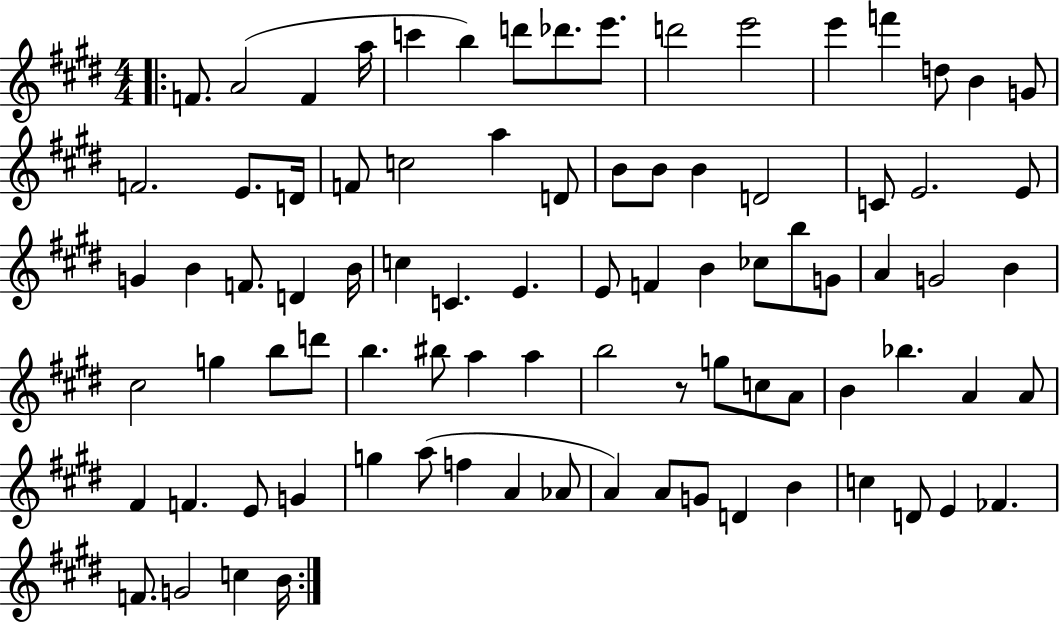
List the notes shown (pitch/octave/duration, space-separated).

F4/e. A4/h F4/q A5/s C6/q B5/q D6/e Db6/e. E6/e. D6/h E6/h E6/q F6/q D5/e B4/q G4/e F4/h. E4/e. D4/s F4/e C5/h A5/q D4/e B4/e B4/e B4/q D4/h C4/e E4/h. E4/e G4/q B4/q F4/e. D4/q B4/s C5/q C4/q. E4/q. E4/e F4/q B4/q Cb5/e B5/e G4/e A4/q G4/h B4/q C#5/h G5/q B5/e D6/e B5/q. B#5/e A5/q A5/q B5/h R/e G5/e C5/e A4/e B4/q Bb5/q. A4/q A4/e F#4/q F4/q. E4/e G4/q G5/q A5/e F5/q A4/q Ab4/e A4/q A4/e G4/e D4/q B4/q C5/q D4/e E4/q Fb4/q. F4/e. G4/h C5/q B4/s